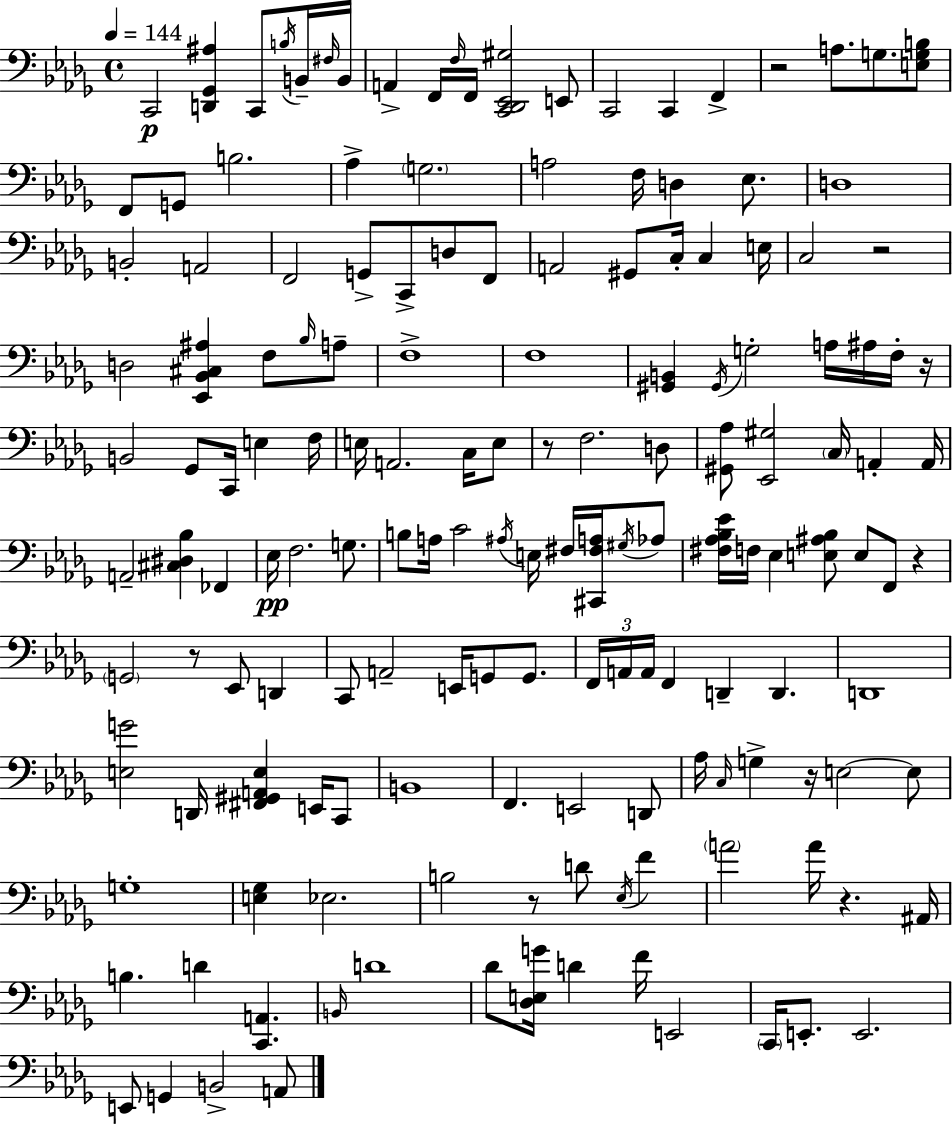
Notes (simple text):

C2/h [D2,Gb2,A#3]/q C2/e {B3/s} B2/s {F#3/s} B2/s A2/q F2/s {F3/s} F2/s [C2,Db2,Eb2,G#3]/h E2/e C2/h C2/q F2/q R/h A3/e. G3/e. [E3,G3,B3]/e F2/e G2/e B3/h. Ab3/q G3/h. A3/h F3/s D3/q Eb3/e. D3/w B2/h A2/h F2/h G2/e C2/e D3/e F2/e A2/h G#2/e C3/s C3/q E3/s C3/h R/h D3/h [Eb2,Bb2,C#3,A#3]/q F3/e {Bb3/s} A3/e F3/w F3/w [G#2,B2]/q {G#2/s} G3/h A3/s A#3/s F3/s R/s B2/h Gb2/e C2/s E3/q F3/s E3/s A2/h. C3/s E3/e R/e F3/h. D3/e [G#2,Ab3]/e [Eb2,G#3]/h C3/s A2/q A2/s A2/h [C#3,D#3,Bb3]/q Fb2/q Eb3/s F3/h. G3/e. B3/e A3/s C4/h {A#3/s} E3/s F#3/s [C#2,F#3,A3]/s {G#3/s} Ab3/e [F#3,Ab3,Bb3,Eb4]/s F3/s Eb3/q [E3,A#3,Bb3]/e E3/e F2/e R/q G2/h R/e Eb2/e D2/q C2/e A2/h E2/s G2/e G2/e. 3(F2/s A2/s A2/s) F2/q D2/q D2/q. D2/w [E3,G4]/h D2/s [F#2,G#2,A2,E3]/q E2/s C2/e B2/w F2/q. E2/h D2/e Ab3/s {C3/s} G3/q R/s E3/h E3/e G3/w [E3,Gb3]/q Eb3/h. B3/h R/e D4/e {Eb3/s} F4/q A4/h A4/s R/q. A#2/s B3/q. D4/q [C2,A2]/q. {B2/s} D4/w Db4/e [Db3,E3,G4]/s D4/q F4/s E2/h C2/s E2/e. E2/h. E2/e G2/q B2/h A2/e